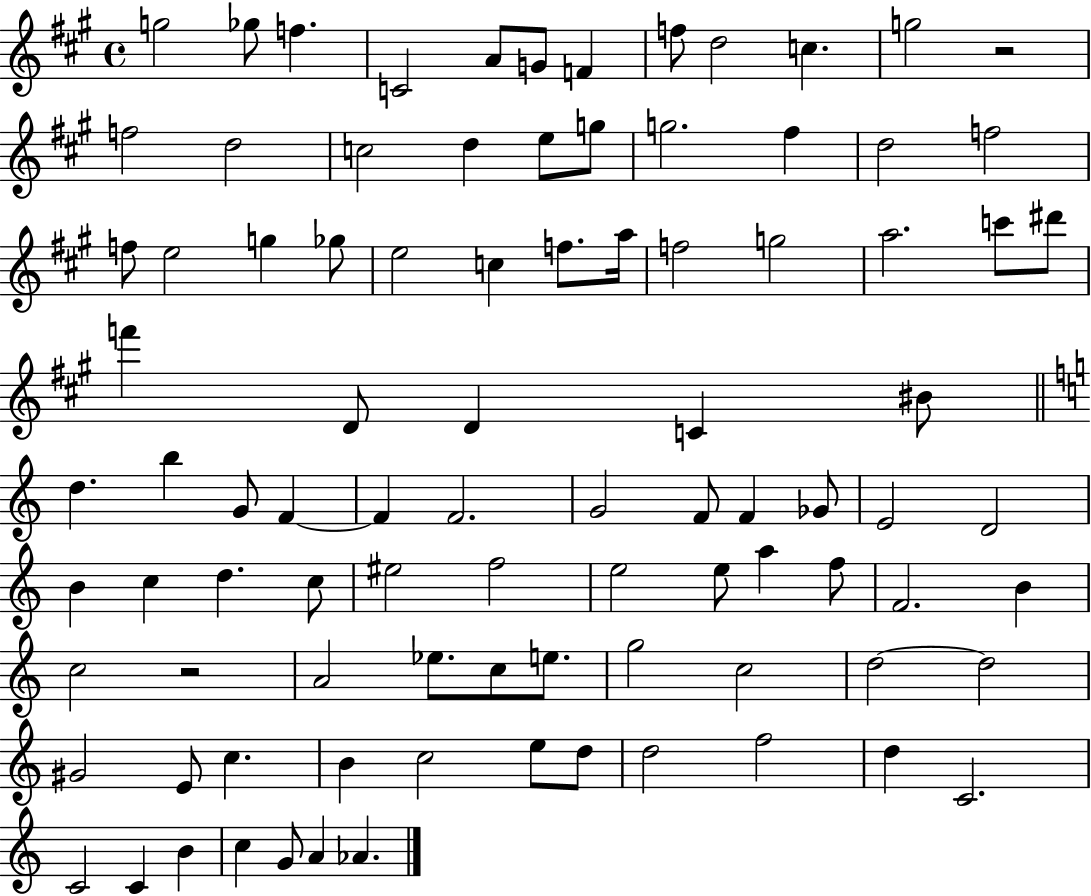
X:1
T:
M:C
L:1/8
K:A
=g4 _g =f3 | =C4 A =G =F2 | =f d4 =c3 | =g4 z4 |
=f4 d4 | =c4 d2 e =g | =g6 f2 | d4 =f4 |
=f e4 =g2 _g | e4 =c2 =f3/2 a/2 | =f4 =g4 | a6 =c' ^d' |
=f'2 D D2 =C2 ^B ||
K:C
d3 b2 G F2- | F2 F6 | G4 F F2 _G | E4 D4 |
B2 c2 d3 c | ^e4 f4 | e4 e a2 f | F6 B2 |
c4 z4 | A4 _e3/2 c =e3/2 | g4 c4 | d4- d4 |
^G4 E c3 | B2 c4 e d | d4 f4 | d2 C6 |
C4 C2 B2 | c2 G A2 _A3 |]